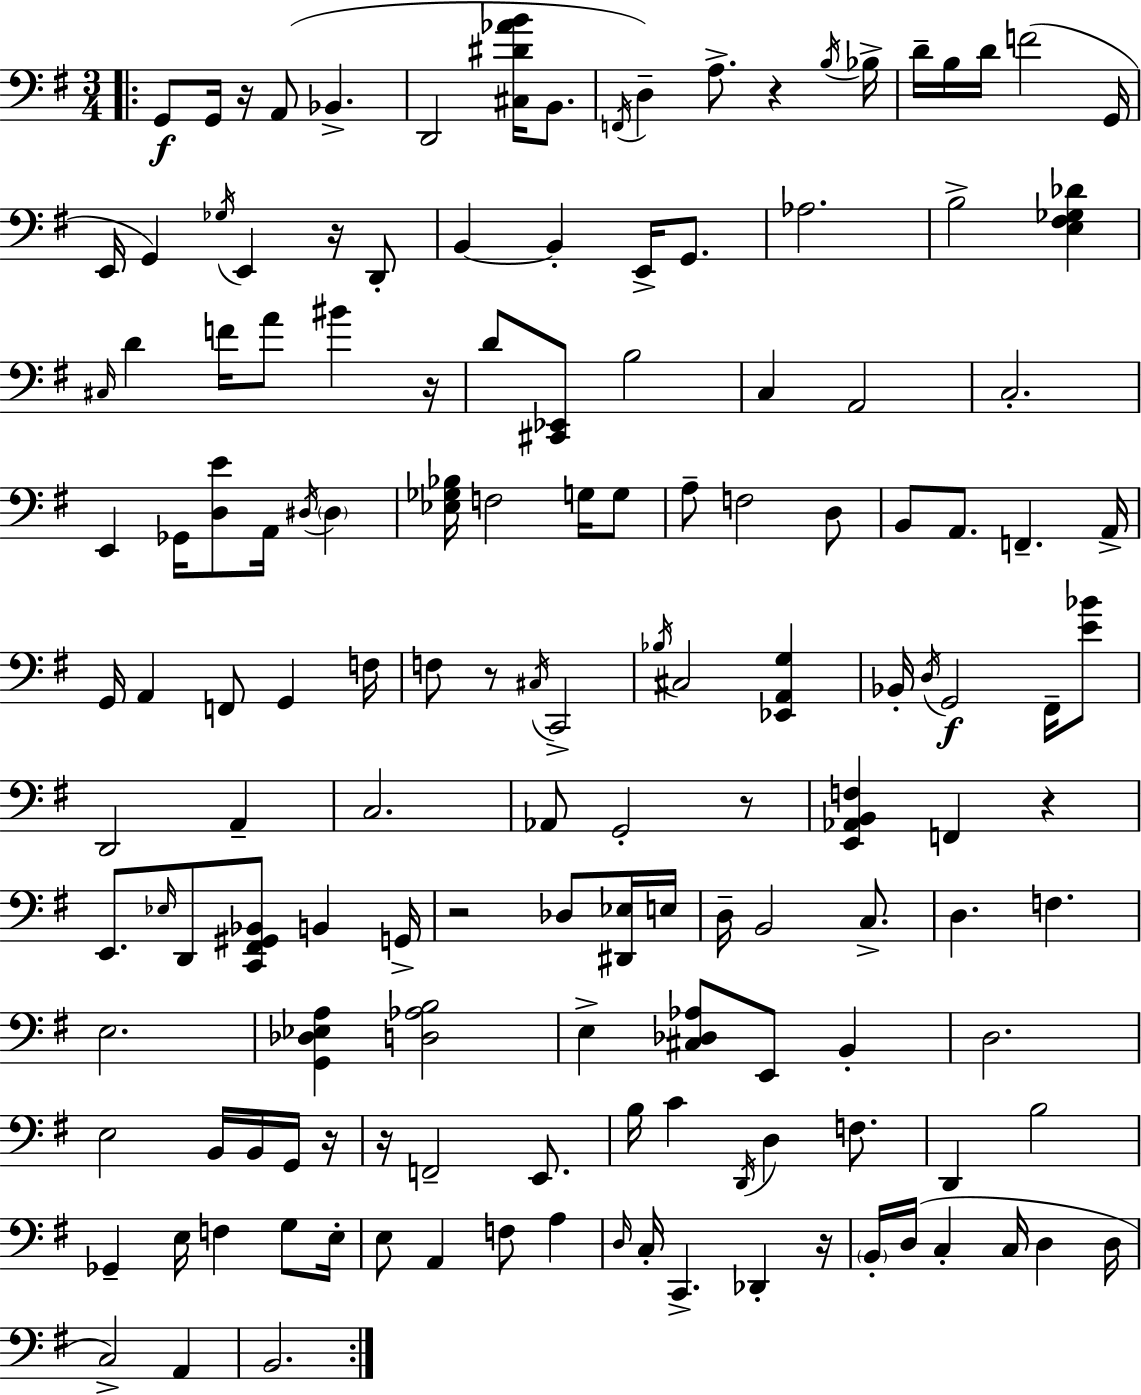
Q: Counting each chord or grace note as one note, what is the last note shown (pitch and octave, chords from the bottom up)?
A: B2